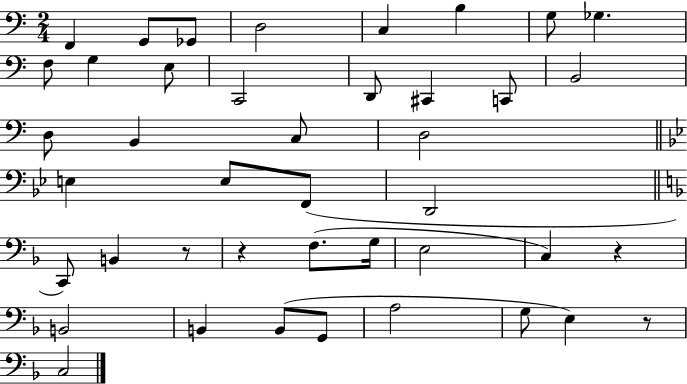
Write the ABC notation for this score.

X:1
T:
M:2/4
L:1/8
K:C clef=bass
F,,2 G,, _G,, | D,4 | C,2 B,2 | G, _G,3 |
F, G,2 E, | C,,4 | D,, ^C,,2 =C,, | B,,4 |
D, B,,2 C, | D,4 ||
K:Gm clef=bass
=E,2 =E, (F,, | D,,4 ||
K:F clef=bass
C,,) =B,,2 z | z2 (F,3/2 G,/2 | E,4 | C,2) z2 |
=B,,4 | =B,,2 (=B,, G,, | A,4 | G, E,2) z |
C,4 |]